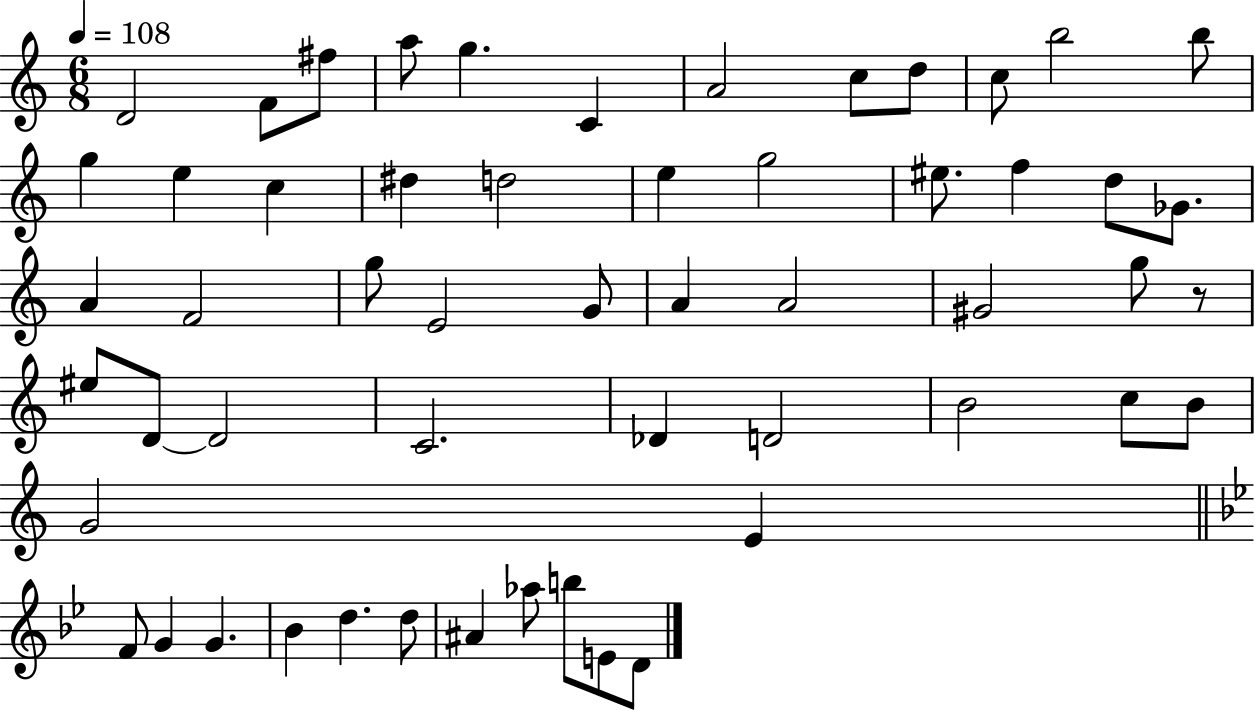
X:1
T:
M:6/8
L:1/8
Q:1/4=108
K:C
D4 F ^f | a g3 C2 | A4 c d | c b4 b |
g2 e2 c2 | ^d2 =d4 | e2 g4 | ^e3/2 f2 d _G3/2 |
A2 F4 | g E4 G | A2 A4 | ^G4 =g z |
^e D- D4 | C6 | _D2 =D4 | B4 c B |
G4 E2 ||
K:Gm
F G2 G3 | B2 d3 d | ^A2 _a =b =E D |]